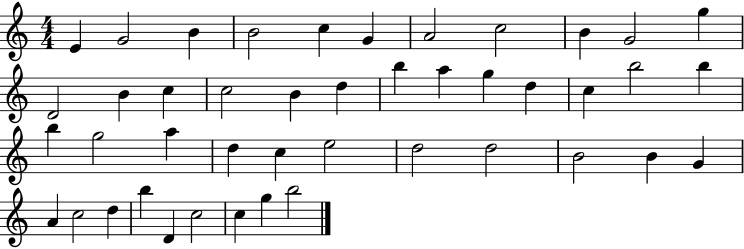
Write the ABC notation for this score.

X:1
T:
M:4/4
L:1/8
K:C
E2 G4 B2 | B4 c2 G2 | A4 c4 | B2 G4 g2 |
D4 B2 c2 | c4 B2 d2 | b2 a2 g2 d2 | c2 b4 b2 |
b2 g4 a2 | d2 c2 e4 | d4 d4 | B4 B2 G2 |
A2 c4 d2 | b2 D2 c4 | c2 g2 b4 |]